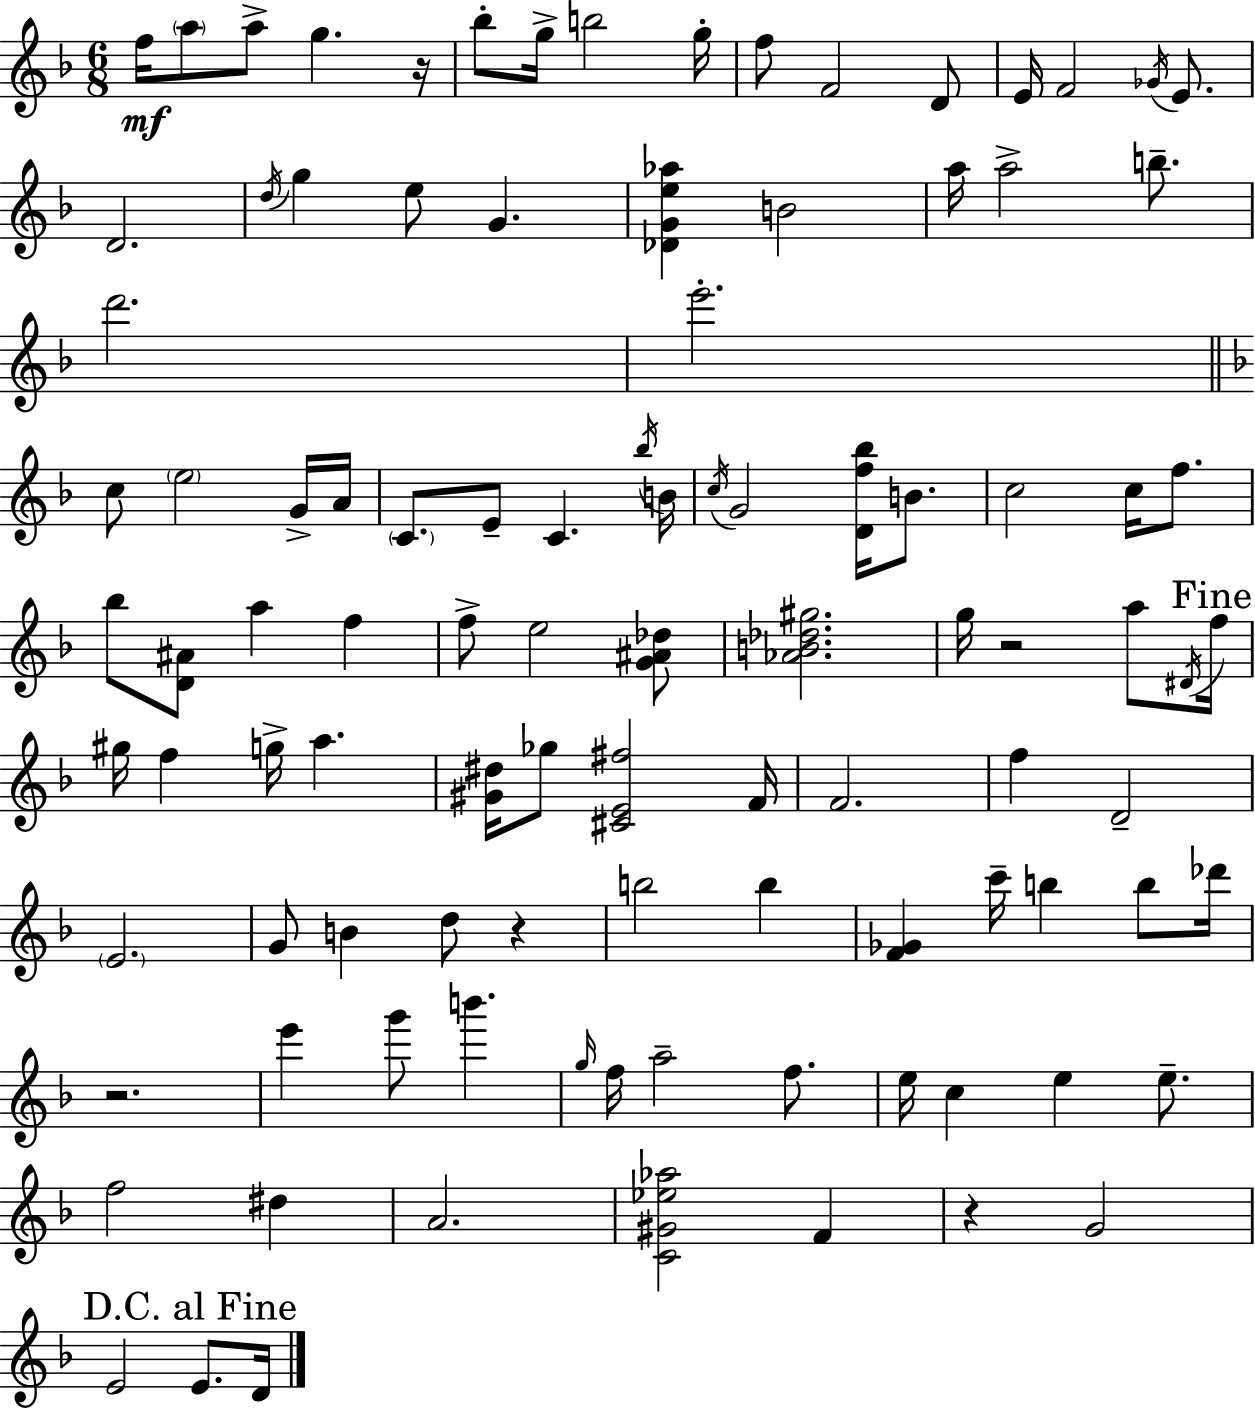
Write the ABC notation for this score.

X:1
T:
M:6/8
L:1/8
K:F
!mf!f/2 a !accent!a g3 z/2 | .b !accent!g/2 =b4 .g/2 | f F4 D | E/2 F4 {/_G/2} E3/2 |
D6 | {/d/2} g2 e G3 | [_DGe_a]2 =B4 | a/2 !accent!a4 !tenuto!=b3/2 |
d'6 | .e'6 ||
K:F
c e4 !accent!G/2 A/2 | C3/2 !tenuto!E C3 {/b/2} =B/2 | {/c/2} G4 [Dfb]/2 =B3/2 | c4 c/2 f3/2 |
b [D^A] =a2 f2 | !accent!f e4 [G^A_d] | [_A=B_d^g]6 | g/2 z4 a {/^D/2} f/2 "^Fine"|
^g/2 f2 !accent!=g/2 a3 | [^G^d]/2 _g [^CE^f]4 =F/2 | F6 | f2 !tenuto!D4 |
E6 | G =B2 d z2 | =b4 =b2 | [F_G]2 !tenuto!c'/2 =b2 =b _d'/2 |
z6 | e'2 g' =b'3 | {g/2} f/2 !tenuto!a4 f3/2 | e/2 c2 e2 !tenuto!e3/2 |
f4 ^d2 | A6 | [C^G_e_a]4 F2 | z2 G4 |
E4 E3/2 D/2 "^D.C. al Fine"|]